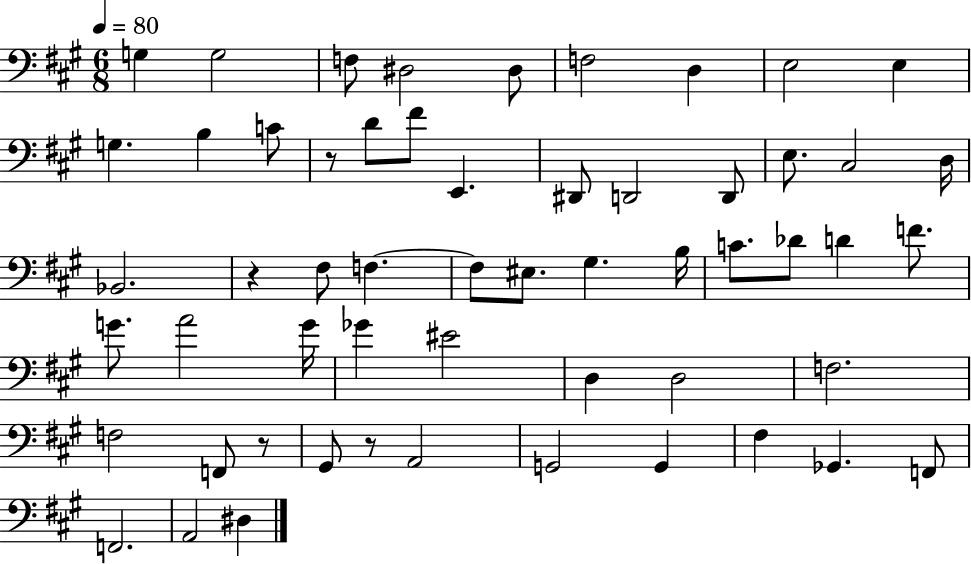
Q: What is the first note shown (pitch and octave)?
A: G3